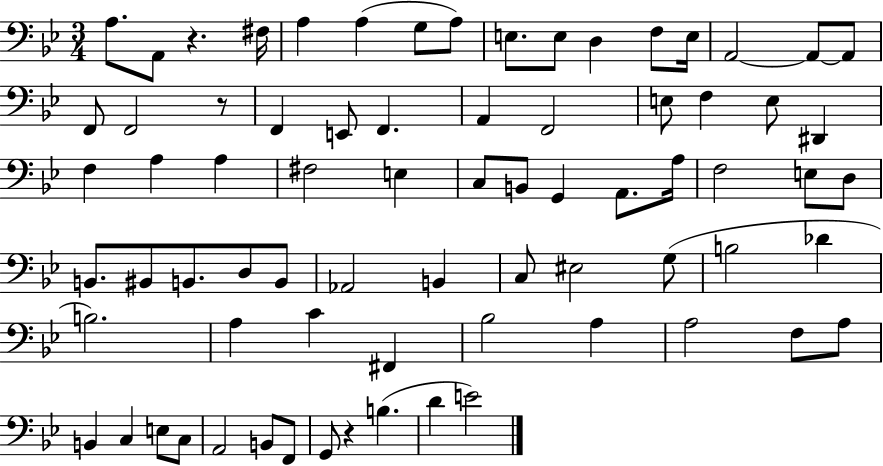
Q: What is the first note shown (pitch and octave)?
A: A3